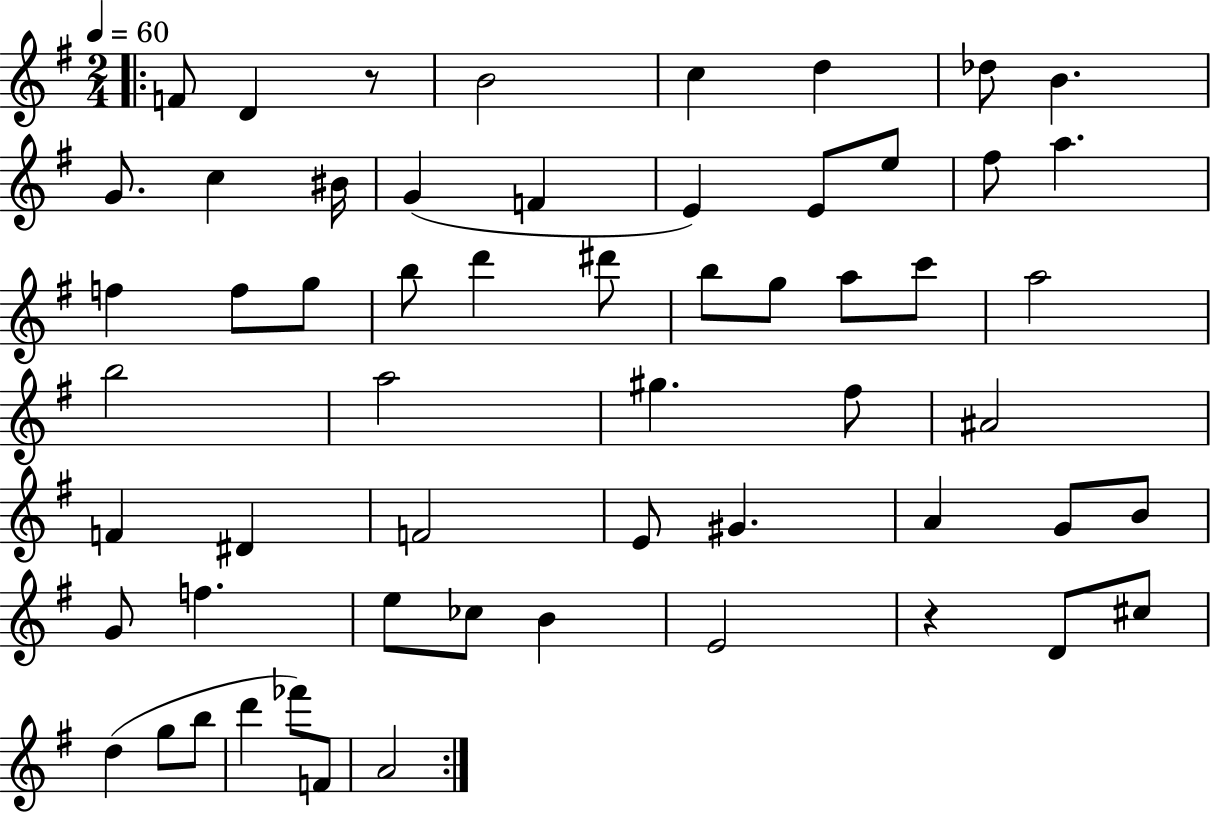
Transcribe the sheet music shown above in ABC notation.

X:1
T:
M:2/4
L:1/8
Q:1/4=60
K:G
|: =F D2 z | B4 | c2 d2 | _d B3 |
G3/2 c2 ^B/2 | (G2 =F2 | E2) E e | f a3 |
=f2 =f g | b d'2 ^d' | b g a c' | a4 |
b4 | a4 | ^g3 f | ^A4 |
=F2 ^D2 | =F4 | E ^G3 | A2 G B |
G =f3 | e _c B2 | E4 | z2 D ^c |
(d2 g b | d'2 _f') =F | A4 :|